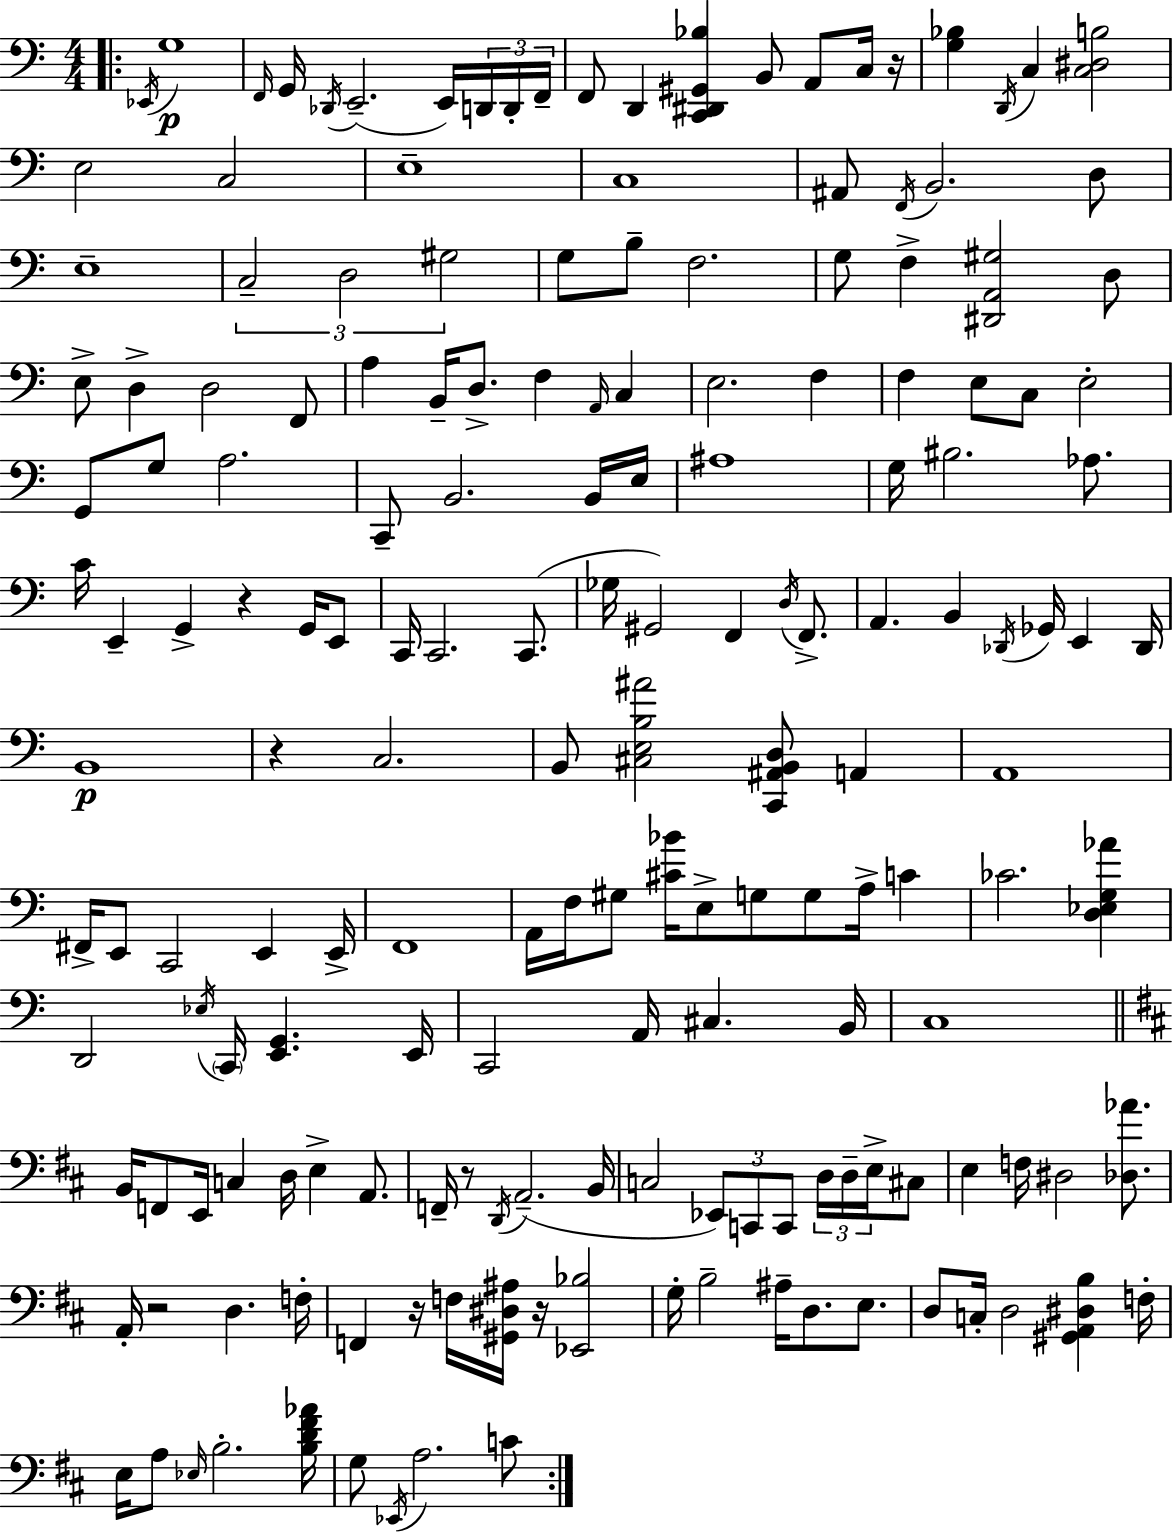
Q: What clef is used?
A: bass